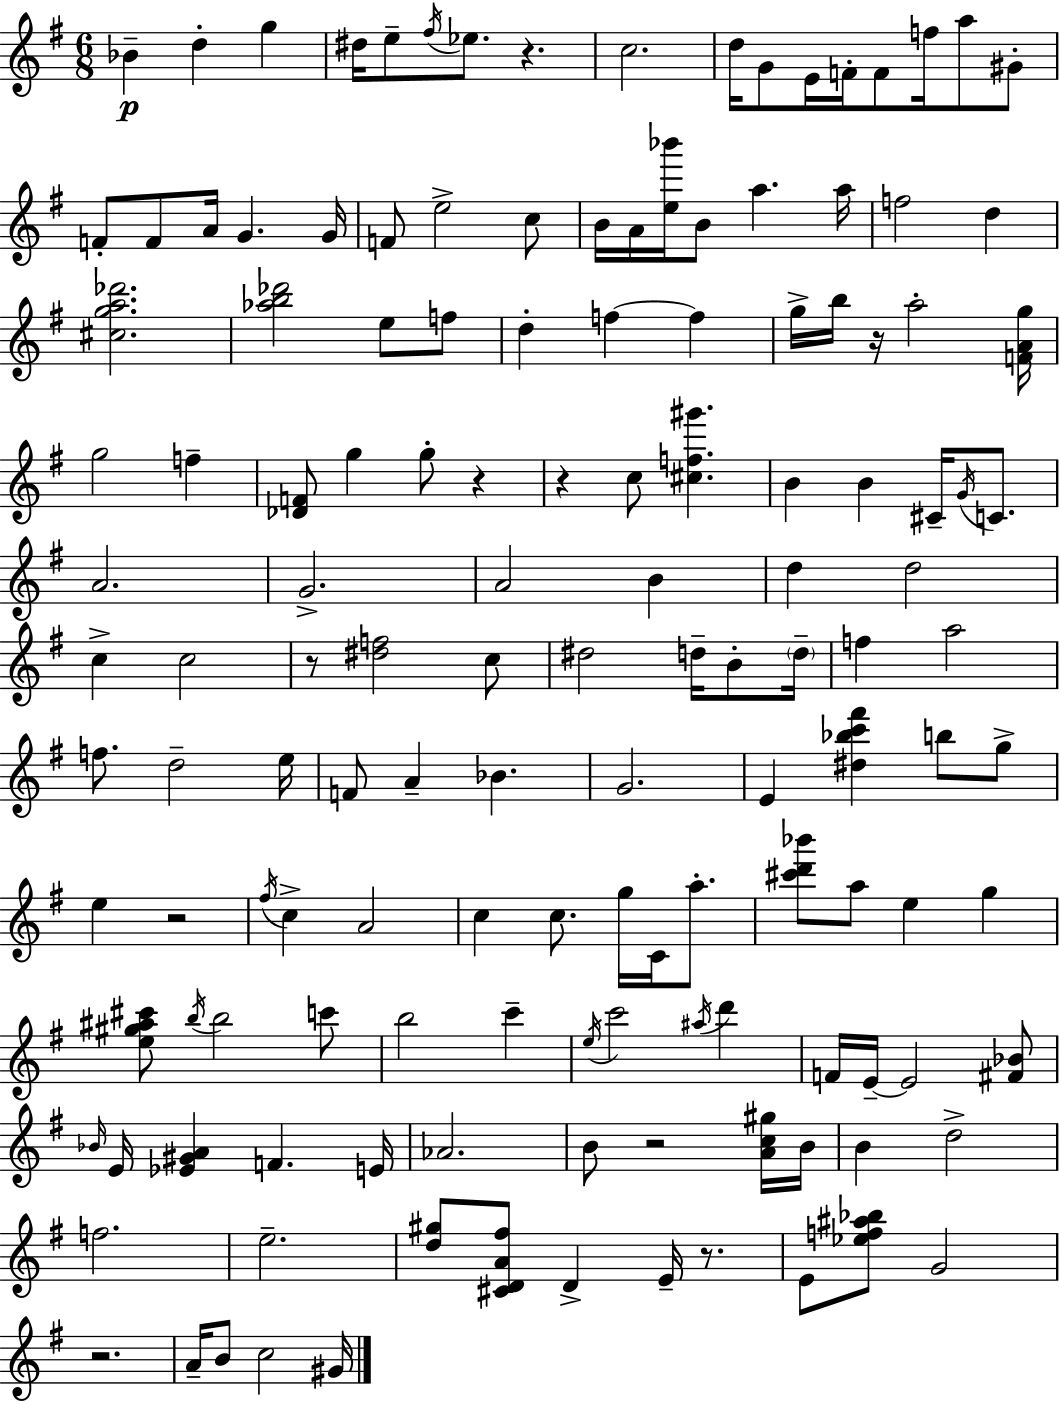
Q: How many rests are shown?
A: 9